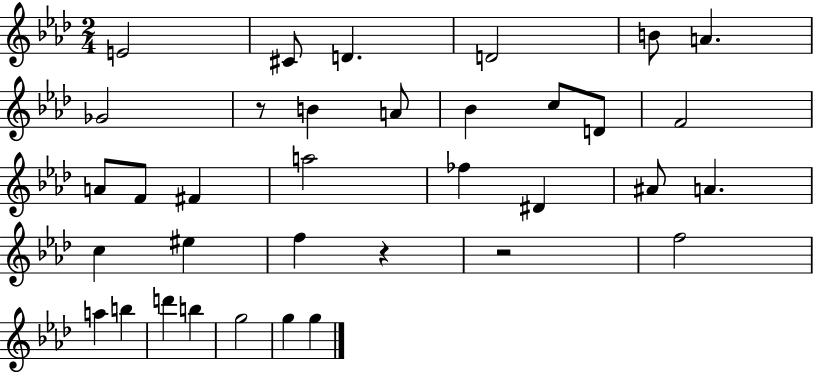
E4/h C#4/e D4/q. D4/h B4/e A4/q. Gb4/h R/e B4/q A4/e Bb4/q C5/e D4/e F4/h A4/e F4/e F#4/q A5/h Fb5/q D#4/q A#4/e A4/q. C5/q E#5/q F5/q R/q R/h F5/h A5/q B5/q D6/q B5/q G5/h G5/q G5/q